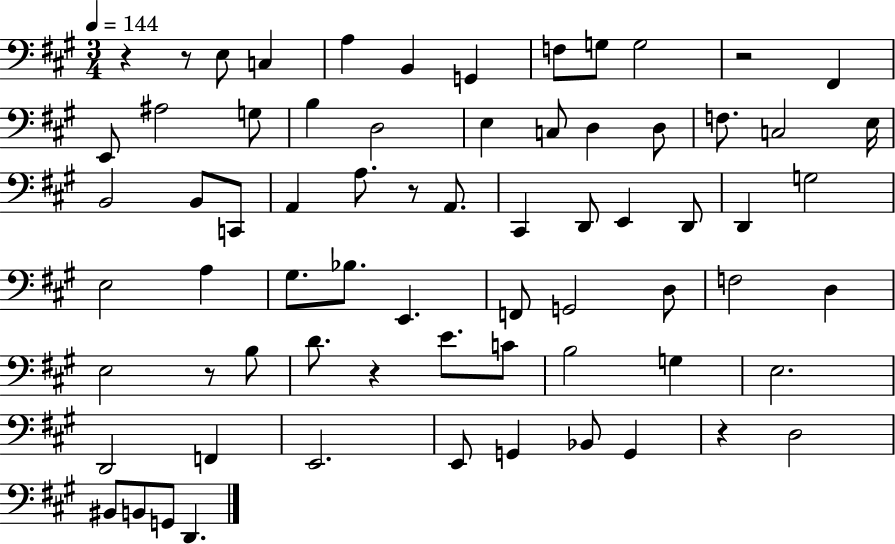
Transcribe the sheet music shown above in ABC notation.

X:1
T:
M:3/4
L:1/8
Q:1/4=144
K:A clef=bass
z2 z E, =C,2 | A,2 B,,2 =G,,2 | =F, =G, =G,4 | z4 F,,2 |
E,, ^A,4 =G, | B,2 D,4 | E,2 =C, D,2 D, | =F,3/2 =C,4 E,/2 |
B,,4 B,, =C,, | A,,2 A,3/2 z A,,3/2 | C,,2 D,, E,,2 D,, | D,,2 =G,4 |
E,4 A,2 | G,3/2 _B,3/2 E,,3 | =F,, =G,,4 D, | =F,4 D,2 |
E,4 z B, | D3/2 z2 E3/2 =C | B,4 =G,2 | E,6 |
D,,4 =F,,2 | E,,6 | E,, =G,,2 _B,, =G,,2 | z2 D,4 |
^B,, =B,, =G,, D,,3 |]